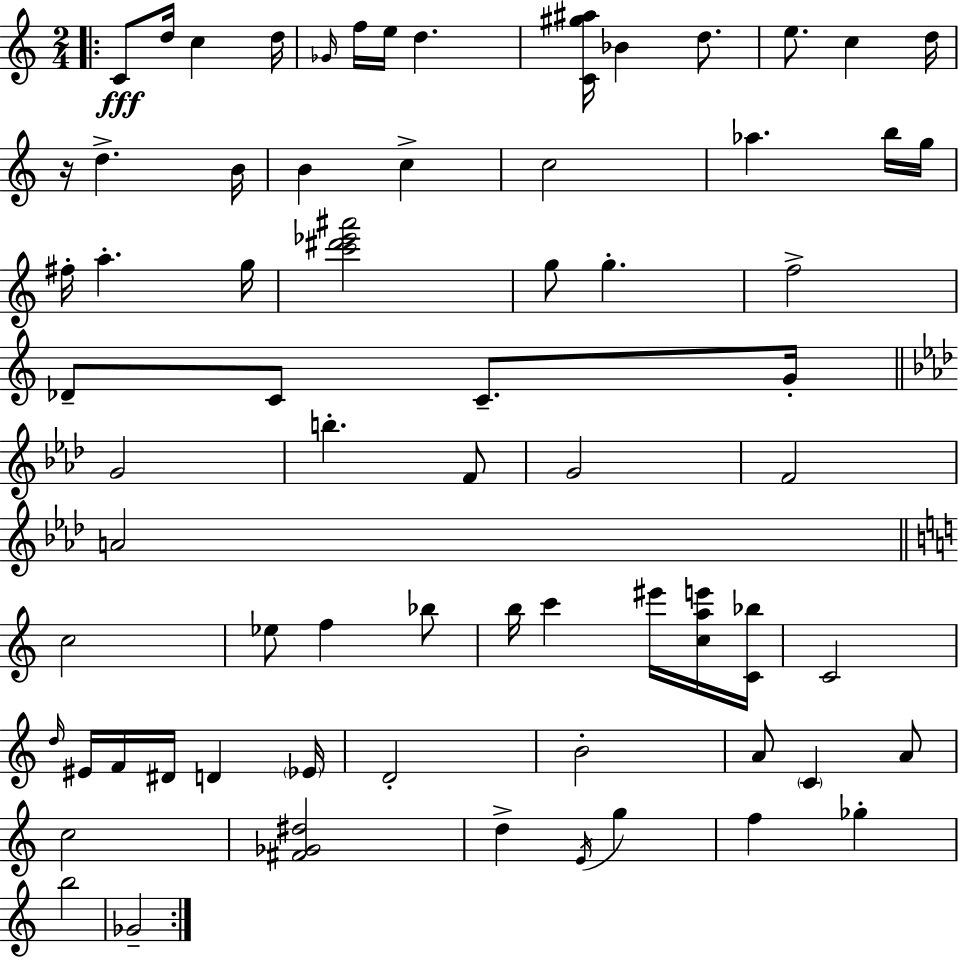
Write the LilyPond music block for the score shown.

{
  \clef treble
  \numericTimeSignature
  \time 2/4
  \key c \major
  \repeat volta 2 { \bar ".|:" c'8\fff d''16 c''4 d''16 | \grace { ges'16 } f''16 e''16 d''4. | <c' gis'' ais''>16 bes'4 d''8. | e''8. c''4 d''16 | \break r16 d''4.-> b'16 | b'4 c''4-> | c''2 | aes''4. b''16 g''16 | \break fis''16-. a''4.-. g''16 | <c''' dis''' ees''' ais'''>2 | g''8 g''4.-. | f''2-> | \break des'8-- c'8 c'8.-- g'16-. | \bar "||" \break \key aes \major g'2 | b''4.-. f'8 | g'2 | f'2 | \break a'2 | \bar "||" \break \key a \minor c''2 | ees''8 f''4 bes''8 | b''16 c'''4 eis'''16 <c'' a'' e'''>16 <c' bes''>16 | c'2 | \break \grace { d''16 } eis'16 f'16 dis'16 d'4 \parenthesize ees'16 | d'2-. | b'2-. | a'8 \parenthesize c'4 a'8 | \break c''2 | <fis' ges' dis''>2 | d''4-> \acciaccatura { e'16 } g''4 | f''4 ges''4-. | \break b''2 | ges'2-- | }
}